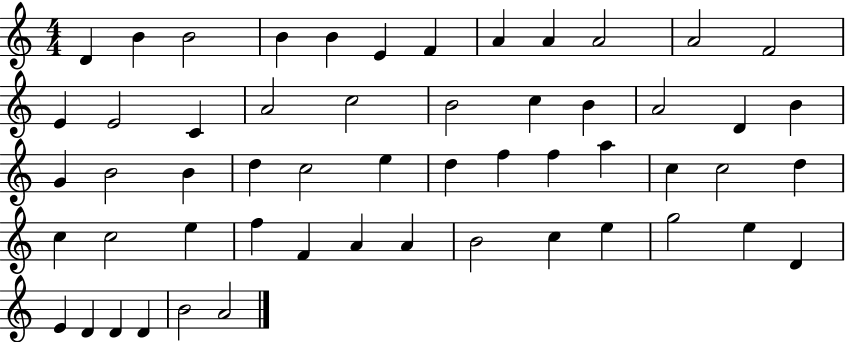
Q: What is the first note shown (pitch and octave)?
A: D4